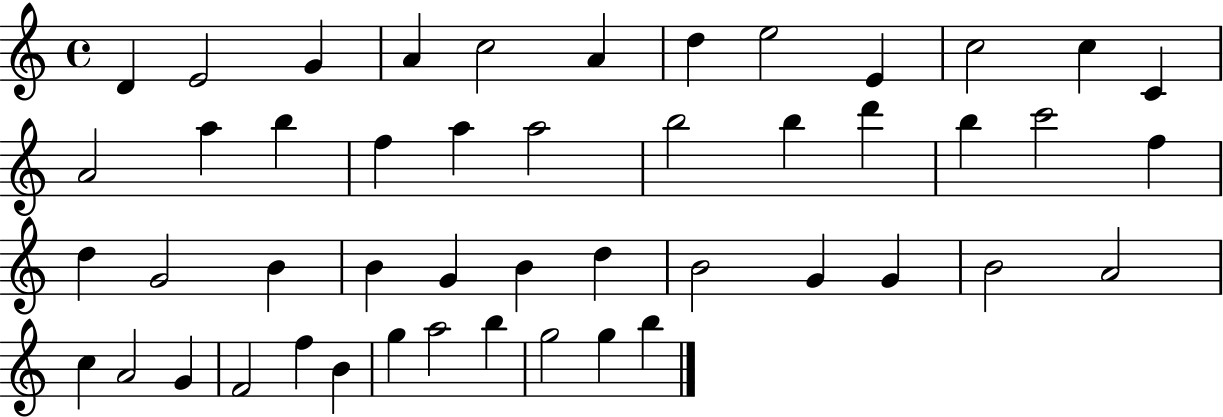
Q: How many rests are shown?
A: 0